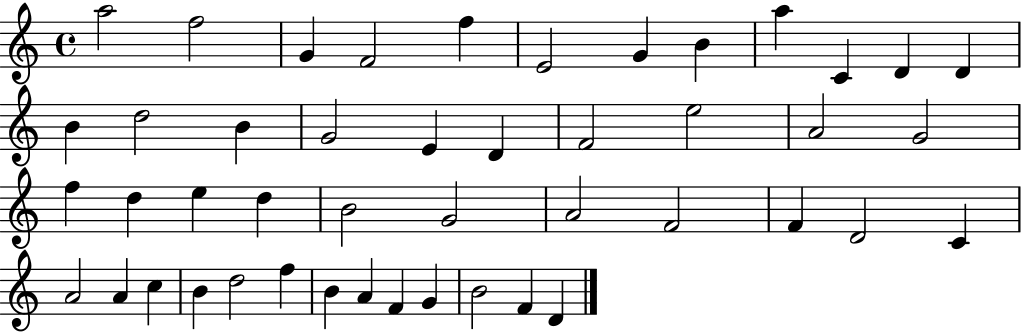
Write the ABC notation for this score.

X:1
T:
M:C
L:1/8
K:C
a4 f4 | G2 F4 f2 | E4 G2 B2 | a2 C2 D2 D2 |
B2 d4 B2 | G4 E2 D2 | F4 e4 | A4 G4 |
f2 d2 e2 d2 | B4 G4 | A4 F4 | F2 D4 C2 |
A4 A2 c2 | B2 d4 f2 | B2 A2 F2 G2 | B4 F2 D2 |]